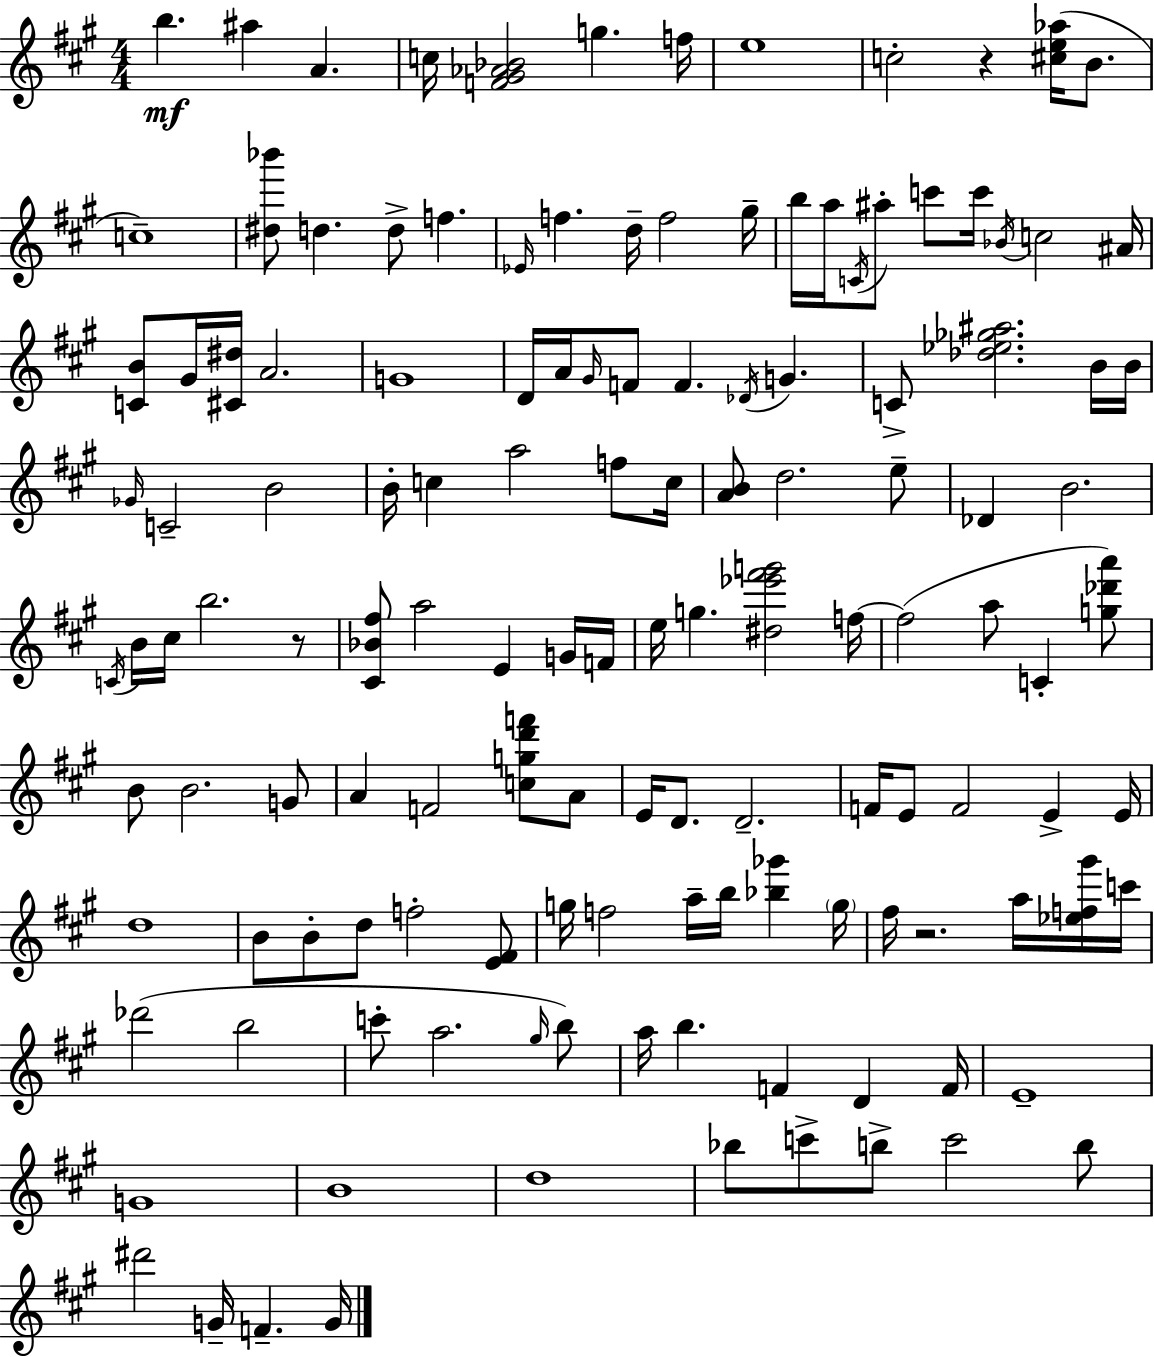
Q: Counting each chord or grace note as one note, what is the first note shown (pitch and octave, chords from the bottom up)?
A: B5